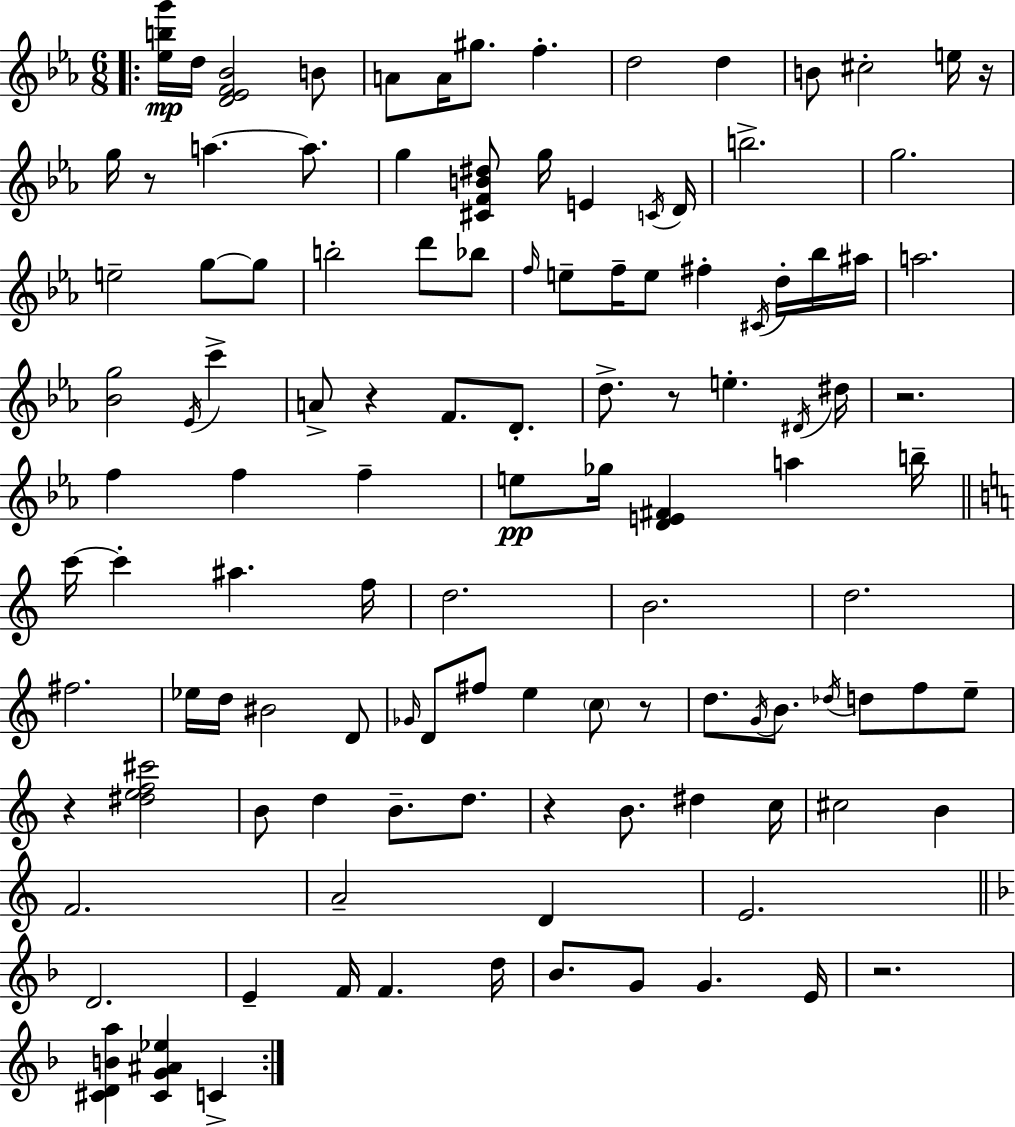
[Eb5,B5,G6]/s D5/s [D4,Eb4,F4,Bb4]/h B4/e A4/e A4/s G#5/e. F5/q. D5/h D5/q B4/e C#5/h E5/s R/s G5/s R/e A5/q. A5/e. G5/q [C#4,F4,B4,D#5]/e G5/s E4/q {C4/s} D4/s B5/h. G5/h. E5/h G5/e G5/e B5/h D6/e Bb5/e {F5/s} E5/e F5/s E5/e F#5/q {C#4/s} D5/s Bb5/s A#5/s A5/h. [Bb4,G5]/h {Eb4/s} C6/q A4/e R/q F4/e. D4/e. D5/e. R/e E5/q. {D#4/s} D#5/s R/h. F5/q F5/q F5/q E5/e Gb5/s [D4,E4,F#4]/q A5/q B5/s C6/s C6/q A#5/q. F5/s D5/h. B4/h. D5/h. F#5/h. Eb5/s D5/s B#4/h D4/e {Gb4/s} D4/e F#5/e E5/q C5/e R/e D5/e. {G4/s} B4/e. {Db5/s} D5/e F5/e E5/e R/q [D#5,E5,F5,C#6]/h B4/e D5/q B4/e. D5/e. R/q B4/e. D#5/q C5/s C#5/h B4/q F4/h. A4/h D4/q E4/h. D4/h. E4/q F4/s F4/q. D5/s Bb4/e. G4/e G4/q. E4/s R/h. [C#4,D4,B4,A5]/q [C#4,G4,A#4,Eb5]/q C4/q